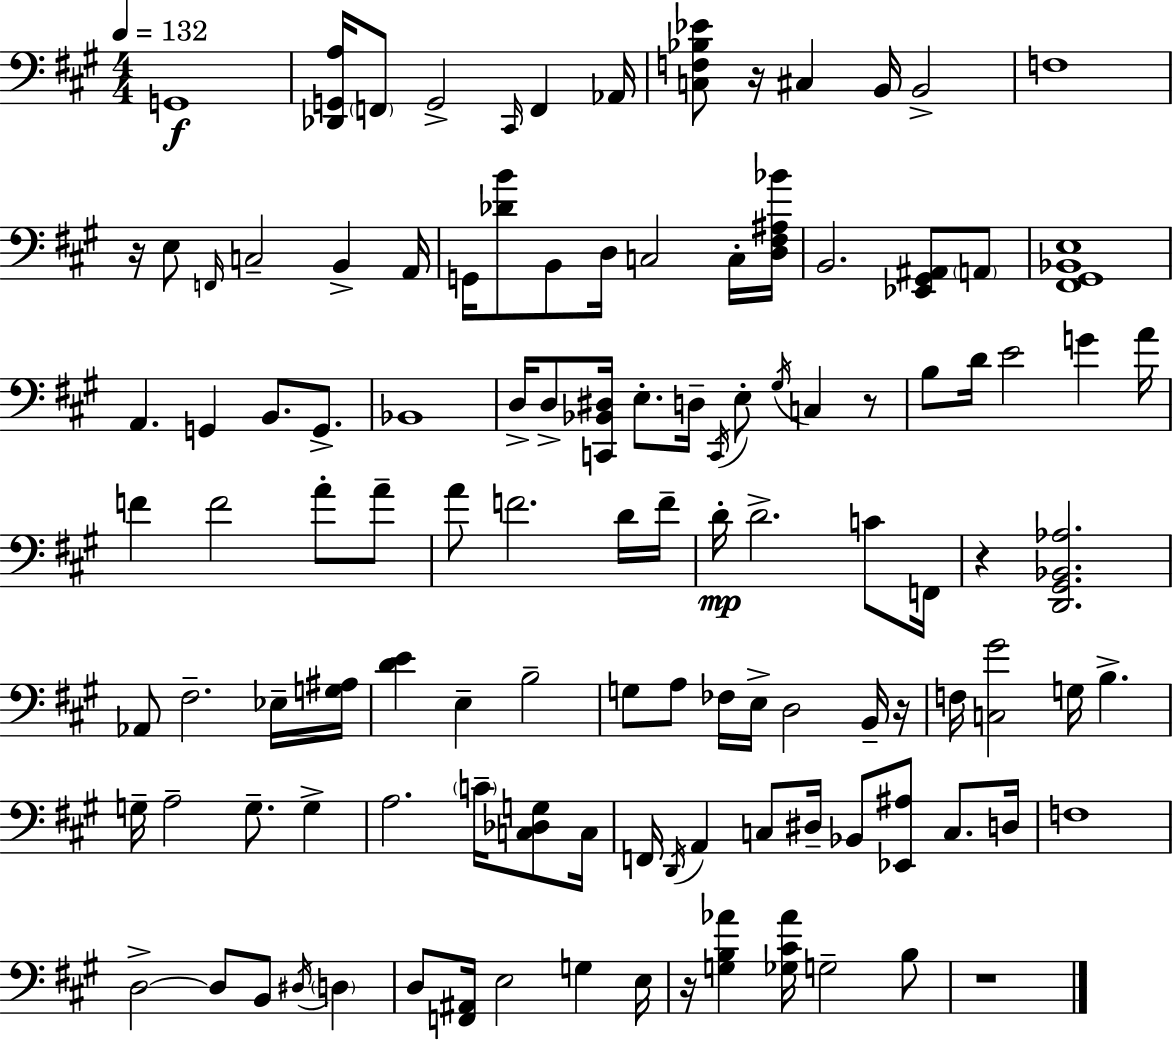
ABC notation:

X:1
T:
M:4/4
L:1/8
Q:1/4=132
K:A clef=bass
!f!=G,,8 | [_D,,=G,,A,]/2 =F,, !accent!=G,,4 {C,,/2} =F,,2 _A,,/2 | [=C,=F,_B,_E] z/2 ^C,2 =B,,/2 !accent!=B,,4 | =F,8 |
z/2 E, {=F,,/2} !tenuto!=C,4 !accent!B,,2 A,,/2 | =G,,/2 [_DB] B,, =D,/2 =C,4 .=C,/2 [=D,F,^A,_B]/2 | B,,6 [_E,,G,,^A,,] =A,, | [F,,G,,_B,,E,]8 |
A,,3 =G,,2 B,,3/2 !accent!=G,,3/2 | _B,,8 | !accent!D,/2 !accent!D, [=C,,_B,,^D,]/2 .E,3/2 !tenuto!=D,/2 {/=C,,/2} .E, {/G,/2} =C,2 z | B, D/2 E4 =G2 A/2 |
=F2 =F4 .A !tenuto!A | A =F6 D/2 !tenuto!=F/2 | !mp!.D/2 !accent!D6 =C =F,,/2 | z2 [D,,G,,_B,,_A,]6 |
_A,, !tenuto!F,6 !tenuto!_E,/2 [=G,^A,]/2 | [DE]2 !tenuto!E,2 !tenuto!B,4 | =G, A, _F,/2 !accent!E,/2 D,4 !tenuto!B,,/2 z/2 | =F,/2 [=C,G]4 =G,/2 !accent!B,3 |
!tenuto!=G,/2 !tenuto!A,4 !tenuto!=G,3/2 !accent!=G,2 | A,6 !tenuto!=C/2 [=C,_D,=G,] =C,/2 | =F,,/2 {/D,,/2} A,,2 =C, !tenuto!^D,/2 _B,, [_E,,^A,] =C,3/2 =D,/2 | =F,8 |
!accent!D,4- D, B,, {/^D,/2} =D,2 | D, [=F,,^A,,]/2 E,4 =G,2 E,/2 | z/2 [=G,B,_A]2 [_G,C_A]/2 !tenuto!=G,4 B, | z8 |]